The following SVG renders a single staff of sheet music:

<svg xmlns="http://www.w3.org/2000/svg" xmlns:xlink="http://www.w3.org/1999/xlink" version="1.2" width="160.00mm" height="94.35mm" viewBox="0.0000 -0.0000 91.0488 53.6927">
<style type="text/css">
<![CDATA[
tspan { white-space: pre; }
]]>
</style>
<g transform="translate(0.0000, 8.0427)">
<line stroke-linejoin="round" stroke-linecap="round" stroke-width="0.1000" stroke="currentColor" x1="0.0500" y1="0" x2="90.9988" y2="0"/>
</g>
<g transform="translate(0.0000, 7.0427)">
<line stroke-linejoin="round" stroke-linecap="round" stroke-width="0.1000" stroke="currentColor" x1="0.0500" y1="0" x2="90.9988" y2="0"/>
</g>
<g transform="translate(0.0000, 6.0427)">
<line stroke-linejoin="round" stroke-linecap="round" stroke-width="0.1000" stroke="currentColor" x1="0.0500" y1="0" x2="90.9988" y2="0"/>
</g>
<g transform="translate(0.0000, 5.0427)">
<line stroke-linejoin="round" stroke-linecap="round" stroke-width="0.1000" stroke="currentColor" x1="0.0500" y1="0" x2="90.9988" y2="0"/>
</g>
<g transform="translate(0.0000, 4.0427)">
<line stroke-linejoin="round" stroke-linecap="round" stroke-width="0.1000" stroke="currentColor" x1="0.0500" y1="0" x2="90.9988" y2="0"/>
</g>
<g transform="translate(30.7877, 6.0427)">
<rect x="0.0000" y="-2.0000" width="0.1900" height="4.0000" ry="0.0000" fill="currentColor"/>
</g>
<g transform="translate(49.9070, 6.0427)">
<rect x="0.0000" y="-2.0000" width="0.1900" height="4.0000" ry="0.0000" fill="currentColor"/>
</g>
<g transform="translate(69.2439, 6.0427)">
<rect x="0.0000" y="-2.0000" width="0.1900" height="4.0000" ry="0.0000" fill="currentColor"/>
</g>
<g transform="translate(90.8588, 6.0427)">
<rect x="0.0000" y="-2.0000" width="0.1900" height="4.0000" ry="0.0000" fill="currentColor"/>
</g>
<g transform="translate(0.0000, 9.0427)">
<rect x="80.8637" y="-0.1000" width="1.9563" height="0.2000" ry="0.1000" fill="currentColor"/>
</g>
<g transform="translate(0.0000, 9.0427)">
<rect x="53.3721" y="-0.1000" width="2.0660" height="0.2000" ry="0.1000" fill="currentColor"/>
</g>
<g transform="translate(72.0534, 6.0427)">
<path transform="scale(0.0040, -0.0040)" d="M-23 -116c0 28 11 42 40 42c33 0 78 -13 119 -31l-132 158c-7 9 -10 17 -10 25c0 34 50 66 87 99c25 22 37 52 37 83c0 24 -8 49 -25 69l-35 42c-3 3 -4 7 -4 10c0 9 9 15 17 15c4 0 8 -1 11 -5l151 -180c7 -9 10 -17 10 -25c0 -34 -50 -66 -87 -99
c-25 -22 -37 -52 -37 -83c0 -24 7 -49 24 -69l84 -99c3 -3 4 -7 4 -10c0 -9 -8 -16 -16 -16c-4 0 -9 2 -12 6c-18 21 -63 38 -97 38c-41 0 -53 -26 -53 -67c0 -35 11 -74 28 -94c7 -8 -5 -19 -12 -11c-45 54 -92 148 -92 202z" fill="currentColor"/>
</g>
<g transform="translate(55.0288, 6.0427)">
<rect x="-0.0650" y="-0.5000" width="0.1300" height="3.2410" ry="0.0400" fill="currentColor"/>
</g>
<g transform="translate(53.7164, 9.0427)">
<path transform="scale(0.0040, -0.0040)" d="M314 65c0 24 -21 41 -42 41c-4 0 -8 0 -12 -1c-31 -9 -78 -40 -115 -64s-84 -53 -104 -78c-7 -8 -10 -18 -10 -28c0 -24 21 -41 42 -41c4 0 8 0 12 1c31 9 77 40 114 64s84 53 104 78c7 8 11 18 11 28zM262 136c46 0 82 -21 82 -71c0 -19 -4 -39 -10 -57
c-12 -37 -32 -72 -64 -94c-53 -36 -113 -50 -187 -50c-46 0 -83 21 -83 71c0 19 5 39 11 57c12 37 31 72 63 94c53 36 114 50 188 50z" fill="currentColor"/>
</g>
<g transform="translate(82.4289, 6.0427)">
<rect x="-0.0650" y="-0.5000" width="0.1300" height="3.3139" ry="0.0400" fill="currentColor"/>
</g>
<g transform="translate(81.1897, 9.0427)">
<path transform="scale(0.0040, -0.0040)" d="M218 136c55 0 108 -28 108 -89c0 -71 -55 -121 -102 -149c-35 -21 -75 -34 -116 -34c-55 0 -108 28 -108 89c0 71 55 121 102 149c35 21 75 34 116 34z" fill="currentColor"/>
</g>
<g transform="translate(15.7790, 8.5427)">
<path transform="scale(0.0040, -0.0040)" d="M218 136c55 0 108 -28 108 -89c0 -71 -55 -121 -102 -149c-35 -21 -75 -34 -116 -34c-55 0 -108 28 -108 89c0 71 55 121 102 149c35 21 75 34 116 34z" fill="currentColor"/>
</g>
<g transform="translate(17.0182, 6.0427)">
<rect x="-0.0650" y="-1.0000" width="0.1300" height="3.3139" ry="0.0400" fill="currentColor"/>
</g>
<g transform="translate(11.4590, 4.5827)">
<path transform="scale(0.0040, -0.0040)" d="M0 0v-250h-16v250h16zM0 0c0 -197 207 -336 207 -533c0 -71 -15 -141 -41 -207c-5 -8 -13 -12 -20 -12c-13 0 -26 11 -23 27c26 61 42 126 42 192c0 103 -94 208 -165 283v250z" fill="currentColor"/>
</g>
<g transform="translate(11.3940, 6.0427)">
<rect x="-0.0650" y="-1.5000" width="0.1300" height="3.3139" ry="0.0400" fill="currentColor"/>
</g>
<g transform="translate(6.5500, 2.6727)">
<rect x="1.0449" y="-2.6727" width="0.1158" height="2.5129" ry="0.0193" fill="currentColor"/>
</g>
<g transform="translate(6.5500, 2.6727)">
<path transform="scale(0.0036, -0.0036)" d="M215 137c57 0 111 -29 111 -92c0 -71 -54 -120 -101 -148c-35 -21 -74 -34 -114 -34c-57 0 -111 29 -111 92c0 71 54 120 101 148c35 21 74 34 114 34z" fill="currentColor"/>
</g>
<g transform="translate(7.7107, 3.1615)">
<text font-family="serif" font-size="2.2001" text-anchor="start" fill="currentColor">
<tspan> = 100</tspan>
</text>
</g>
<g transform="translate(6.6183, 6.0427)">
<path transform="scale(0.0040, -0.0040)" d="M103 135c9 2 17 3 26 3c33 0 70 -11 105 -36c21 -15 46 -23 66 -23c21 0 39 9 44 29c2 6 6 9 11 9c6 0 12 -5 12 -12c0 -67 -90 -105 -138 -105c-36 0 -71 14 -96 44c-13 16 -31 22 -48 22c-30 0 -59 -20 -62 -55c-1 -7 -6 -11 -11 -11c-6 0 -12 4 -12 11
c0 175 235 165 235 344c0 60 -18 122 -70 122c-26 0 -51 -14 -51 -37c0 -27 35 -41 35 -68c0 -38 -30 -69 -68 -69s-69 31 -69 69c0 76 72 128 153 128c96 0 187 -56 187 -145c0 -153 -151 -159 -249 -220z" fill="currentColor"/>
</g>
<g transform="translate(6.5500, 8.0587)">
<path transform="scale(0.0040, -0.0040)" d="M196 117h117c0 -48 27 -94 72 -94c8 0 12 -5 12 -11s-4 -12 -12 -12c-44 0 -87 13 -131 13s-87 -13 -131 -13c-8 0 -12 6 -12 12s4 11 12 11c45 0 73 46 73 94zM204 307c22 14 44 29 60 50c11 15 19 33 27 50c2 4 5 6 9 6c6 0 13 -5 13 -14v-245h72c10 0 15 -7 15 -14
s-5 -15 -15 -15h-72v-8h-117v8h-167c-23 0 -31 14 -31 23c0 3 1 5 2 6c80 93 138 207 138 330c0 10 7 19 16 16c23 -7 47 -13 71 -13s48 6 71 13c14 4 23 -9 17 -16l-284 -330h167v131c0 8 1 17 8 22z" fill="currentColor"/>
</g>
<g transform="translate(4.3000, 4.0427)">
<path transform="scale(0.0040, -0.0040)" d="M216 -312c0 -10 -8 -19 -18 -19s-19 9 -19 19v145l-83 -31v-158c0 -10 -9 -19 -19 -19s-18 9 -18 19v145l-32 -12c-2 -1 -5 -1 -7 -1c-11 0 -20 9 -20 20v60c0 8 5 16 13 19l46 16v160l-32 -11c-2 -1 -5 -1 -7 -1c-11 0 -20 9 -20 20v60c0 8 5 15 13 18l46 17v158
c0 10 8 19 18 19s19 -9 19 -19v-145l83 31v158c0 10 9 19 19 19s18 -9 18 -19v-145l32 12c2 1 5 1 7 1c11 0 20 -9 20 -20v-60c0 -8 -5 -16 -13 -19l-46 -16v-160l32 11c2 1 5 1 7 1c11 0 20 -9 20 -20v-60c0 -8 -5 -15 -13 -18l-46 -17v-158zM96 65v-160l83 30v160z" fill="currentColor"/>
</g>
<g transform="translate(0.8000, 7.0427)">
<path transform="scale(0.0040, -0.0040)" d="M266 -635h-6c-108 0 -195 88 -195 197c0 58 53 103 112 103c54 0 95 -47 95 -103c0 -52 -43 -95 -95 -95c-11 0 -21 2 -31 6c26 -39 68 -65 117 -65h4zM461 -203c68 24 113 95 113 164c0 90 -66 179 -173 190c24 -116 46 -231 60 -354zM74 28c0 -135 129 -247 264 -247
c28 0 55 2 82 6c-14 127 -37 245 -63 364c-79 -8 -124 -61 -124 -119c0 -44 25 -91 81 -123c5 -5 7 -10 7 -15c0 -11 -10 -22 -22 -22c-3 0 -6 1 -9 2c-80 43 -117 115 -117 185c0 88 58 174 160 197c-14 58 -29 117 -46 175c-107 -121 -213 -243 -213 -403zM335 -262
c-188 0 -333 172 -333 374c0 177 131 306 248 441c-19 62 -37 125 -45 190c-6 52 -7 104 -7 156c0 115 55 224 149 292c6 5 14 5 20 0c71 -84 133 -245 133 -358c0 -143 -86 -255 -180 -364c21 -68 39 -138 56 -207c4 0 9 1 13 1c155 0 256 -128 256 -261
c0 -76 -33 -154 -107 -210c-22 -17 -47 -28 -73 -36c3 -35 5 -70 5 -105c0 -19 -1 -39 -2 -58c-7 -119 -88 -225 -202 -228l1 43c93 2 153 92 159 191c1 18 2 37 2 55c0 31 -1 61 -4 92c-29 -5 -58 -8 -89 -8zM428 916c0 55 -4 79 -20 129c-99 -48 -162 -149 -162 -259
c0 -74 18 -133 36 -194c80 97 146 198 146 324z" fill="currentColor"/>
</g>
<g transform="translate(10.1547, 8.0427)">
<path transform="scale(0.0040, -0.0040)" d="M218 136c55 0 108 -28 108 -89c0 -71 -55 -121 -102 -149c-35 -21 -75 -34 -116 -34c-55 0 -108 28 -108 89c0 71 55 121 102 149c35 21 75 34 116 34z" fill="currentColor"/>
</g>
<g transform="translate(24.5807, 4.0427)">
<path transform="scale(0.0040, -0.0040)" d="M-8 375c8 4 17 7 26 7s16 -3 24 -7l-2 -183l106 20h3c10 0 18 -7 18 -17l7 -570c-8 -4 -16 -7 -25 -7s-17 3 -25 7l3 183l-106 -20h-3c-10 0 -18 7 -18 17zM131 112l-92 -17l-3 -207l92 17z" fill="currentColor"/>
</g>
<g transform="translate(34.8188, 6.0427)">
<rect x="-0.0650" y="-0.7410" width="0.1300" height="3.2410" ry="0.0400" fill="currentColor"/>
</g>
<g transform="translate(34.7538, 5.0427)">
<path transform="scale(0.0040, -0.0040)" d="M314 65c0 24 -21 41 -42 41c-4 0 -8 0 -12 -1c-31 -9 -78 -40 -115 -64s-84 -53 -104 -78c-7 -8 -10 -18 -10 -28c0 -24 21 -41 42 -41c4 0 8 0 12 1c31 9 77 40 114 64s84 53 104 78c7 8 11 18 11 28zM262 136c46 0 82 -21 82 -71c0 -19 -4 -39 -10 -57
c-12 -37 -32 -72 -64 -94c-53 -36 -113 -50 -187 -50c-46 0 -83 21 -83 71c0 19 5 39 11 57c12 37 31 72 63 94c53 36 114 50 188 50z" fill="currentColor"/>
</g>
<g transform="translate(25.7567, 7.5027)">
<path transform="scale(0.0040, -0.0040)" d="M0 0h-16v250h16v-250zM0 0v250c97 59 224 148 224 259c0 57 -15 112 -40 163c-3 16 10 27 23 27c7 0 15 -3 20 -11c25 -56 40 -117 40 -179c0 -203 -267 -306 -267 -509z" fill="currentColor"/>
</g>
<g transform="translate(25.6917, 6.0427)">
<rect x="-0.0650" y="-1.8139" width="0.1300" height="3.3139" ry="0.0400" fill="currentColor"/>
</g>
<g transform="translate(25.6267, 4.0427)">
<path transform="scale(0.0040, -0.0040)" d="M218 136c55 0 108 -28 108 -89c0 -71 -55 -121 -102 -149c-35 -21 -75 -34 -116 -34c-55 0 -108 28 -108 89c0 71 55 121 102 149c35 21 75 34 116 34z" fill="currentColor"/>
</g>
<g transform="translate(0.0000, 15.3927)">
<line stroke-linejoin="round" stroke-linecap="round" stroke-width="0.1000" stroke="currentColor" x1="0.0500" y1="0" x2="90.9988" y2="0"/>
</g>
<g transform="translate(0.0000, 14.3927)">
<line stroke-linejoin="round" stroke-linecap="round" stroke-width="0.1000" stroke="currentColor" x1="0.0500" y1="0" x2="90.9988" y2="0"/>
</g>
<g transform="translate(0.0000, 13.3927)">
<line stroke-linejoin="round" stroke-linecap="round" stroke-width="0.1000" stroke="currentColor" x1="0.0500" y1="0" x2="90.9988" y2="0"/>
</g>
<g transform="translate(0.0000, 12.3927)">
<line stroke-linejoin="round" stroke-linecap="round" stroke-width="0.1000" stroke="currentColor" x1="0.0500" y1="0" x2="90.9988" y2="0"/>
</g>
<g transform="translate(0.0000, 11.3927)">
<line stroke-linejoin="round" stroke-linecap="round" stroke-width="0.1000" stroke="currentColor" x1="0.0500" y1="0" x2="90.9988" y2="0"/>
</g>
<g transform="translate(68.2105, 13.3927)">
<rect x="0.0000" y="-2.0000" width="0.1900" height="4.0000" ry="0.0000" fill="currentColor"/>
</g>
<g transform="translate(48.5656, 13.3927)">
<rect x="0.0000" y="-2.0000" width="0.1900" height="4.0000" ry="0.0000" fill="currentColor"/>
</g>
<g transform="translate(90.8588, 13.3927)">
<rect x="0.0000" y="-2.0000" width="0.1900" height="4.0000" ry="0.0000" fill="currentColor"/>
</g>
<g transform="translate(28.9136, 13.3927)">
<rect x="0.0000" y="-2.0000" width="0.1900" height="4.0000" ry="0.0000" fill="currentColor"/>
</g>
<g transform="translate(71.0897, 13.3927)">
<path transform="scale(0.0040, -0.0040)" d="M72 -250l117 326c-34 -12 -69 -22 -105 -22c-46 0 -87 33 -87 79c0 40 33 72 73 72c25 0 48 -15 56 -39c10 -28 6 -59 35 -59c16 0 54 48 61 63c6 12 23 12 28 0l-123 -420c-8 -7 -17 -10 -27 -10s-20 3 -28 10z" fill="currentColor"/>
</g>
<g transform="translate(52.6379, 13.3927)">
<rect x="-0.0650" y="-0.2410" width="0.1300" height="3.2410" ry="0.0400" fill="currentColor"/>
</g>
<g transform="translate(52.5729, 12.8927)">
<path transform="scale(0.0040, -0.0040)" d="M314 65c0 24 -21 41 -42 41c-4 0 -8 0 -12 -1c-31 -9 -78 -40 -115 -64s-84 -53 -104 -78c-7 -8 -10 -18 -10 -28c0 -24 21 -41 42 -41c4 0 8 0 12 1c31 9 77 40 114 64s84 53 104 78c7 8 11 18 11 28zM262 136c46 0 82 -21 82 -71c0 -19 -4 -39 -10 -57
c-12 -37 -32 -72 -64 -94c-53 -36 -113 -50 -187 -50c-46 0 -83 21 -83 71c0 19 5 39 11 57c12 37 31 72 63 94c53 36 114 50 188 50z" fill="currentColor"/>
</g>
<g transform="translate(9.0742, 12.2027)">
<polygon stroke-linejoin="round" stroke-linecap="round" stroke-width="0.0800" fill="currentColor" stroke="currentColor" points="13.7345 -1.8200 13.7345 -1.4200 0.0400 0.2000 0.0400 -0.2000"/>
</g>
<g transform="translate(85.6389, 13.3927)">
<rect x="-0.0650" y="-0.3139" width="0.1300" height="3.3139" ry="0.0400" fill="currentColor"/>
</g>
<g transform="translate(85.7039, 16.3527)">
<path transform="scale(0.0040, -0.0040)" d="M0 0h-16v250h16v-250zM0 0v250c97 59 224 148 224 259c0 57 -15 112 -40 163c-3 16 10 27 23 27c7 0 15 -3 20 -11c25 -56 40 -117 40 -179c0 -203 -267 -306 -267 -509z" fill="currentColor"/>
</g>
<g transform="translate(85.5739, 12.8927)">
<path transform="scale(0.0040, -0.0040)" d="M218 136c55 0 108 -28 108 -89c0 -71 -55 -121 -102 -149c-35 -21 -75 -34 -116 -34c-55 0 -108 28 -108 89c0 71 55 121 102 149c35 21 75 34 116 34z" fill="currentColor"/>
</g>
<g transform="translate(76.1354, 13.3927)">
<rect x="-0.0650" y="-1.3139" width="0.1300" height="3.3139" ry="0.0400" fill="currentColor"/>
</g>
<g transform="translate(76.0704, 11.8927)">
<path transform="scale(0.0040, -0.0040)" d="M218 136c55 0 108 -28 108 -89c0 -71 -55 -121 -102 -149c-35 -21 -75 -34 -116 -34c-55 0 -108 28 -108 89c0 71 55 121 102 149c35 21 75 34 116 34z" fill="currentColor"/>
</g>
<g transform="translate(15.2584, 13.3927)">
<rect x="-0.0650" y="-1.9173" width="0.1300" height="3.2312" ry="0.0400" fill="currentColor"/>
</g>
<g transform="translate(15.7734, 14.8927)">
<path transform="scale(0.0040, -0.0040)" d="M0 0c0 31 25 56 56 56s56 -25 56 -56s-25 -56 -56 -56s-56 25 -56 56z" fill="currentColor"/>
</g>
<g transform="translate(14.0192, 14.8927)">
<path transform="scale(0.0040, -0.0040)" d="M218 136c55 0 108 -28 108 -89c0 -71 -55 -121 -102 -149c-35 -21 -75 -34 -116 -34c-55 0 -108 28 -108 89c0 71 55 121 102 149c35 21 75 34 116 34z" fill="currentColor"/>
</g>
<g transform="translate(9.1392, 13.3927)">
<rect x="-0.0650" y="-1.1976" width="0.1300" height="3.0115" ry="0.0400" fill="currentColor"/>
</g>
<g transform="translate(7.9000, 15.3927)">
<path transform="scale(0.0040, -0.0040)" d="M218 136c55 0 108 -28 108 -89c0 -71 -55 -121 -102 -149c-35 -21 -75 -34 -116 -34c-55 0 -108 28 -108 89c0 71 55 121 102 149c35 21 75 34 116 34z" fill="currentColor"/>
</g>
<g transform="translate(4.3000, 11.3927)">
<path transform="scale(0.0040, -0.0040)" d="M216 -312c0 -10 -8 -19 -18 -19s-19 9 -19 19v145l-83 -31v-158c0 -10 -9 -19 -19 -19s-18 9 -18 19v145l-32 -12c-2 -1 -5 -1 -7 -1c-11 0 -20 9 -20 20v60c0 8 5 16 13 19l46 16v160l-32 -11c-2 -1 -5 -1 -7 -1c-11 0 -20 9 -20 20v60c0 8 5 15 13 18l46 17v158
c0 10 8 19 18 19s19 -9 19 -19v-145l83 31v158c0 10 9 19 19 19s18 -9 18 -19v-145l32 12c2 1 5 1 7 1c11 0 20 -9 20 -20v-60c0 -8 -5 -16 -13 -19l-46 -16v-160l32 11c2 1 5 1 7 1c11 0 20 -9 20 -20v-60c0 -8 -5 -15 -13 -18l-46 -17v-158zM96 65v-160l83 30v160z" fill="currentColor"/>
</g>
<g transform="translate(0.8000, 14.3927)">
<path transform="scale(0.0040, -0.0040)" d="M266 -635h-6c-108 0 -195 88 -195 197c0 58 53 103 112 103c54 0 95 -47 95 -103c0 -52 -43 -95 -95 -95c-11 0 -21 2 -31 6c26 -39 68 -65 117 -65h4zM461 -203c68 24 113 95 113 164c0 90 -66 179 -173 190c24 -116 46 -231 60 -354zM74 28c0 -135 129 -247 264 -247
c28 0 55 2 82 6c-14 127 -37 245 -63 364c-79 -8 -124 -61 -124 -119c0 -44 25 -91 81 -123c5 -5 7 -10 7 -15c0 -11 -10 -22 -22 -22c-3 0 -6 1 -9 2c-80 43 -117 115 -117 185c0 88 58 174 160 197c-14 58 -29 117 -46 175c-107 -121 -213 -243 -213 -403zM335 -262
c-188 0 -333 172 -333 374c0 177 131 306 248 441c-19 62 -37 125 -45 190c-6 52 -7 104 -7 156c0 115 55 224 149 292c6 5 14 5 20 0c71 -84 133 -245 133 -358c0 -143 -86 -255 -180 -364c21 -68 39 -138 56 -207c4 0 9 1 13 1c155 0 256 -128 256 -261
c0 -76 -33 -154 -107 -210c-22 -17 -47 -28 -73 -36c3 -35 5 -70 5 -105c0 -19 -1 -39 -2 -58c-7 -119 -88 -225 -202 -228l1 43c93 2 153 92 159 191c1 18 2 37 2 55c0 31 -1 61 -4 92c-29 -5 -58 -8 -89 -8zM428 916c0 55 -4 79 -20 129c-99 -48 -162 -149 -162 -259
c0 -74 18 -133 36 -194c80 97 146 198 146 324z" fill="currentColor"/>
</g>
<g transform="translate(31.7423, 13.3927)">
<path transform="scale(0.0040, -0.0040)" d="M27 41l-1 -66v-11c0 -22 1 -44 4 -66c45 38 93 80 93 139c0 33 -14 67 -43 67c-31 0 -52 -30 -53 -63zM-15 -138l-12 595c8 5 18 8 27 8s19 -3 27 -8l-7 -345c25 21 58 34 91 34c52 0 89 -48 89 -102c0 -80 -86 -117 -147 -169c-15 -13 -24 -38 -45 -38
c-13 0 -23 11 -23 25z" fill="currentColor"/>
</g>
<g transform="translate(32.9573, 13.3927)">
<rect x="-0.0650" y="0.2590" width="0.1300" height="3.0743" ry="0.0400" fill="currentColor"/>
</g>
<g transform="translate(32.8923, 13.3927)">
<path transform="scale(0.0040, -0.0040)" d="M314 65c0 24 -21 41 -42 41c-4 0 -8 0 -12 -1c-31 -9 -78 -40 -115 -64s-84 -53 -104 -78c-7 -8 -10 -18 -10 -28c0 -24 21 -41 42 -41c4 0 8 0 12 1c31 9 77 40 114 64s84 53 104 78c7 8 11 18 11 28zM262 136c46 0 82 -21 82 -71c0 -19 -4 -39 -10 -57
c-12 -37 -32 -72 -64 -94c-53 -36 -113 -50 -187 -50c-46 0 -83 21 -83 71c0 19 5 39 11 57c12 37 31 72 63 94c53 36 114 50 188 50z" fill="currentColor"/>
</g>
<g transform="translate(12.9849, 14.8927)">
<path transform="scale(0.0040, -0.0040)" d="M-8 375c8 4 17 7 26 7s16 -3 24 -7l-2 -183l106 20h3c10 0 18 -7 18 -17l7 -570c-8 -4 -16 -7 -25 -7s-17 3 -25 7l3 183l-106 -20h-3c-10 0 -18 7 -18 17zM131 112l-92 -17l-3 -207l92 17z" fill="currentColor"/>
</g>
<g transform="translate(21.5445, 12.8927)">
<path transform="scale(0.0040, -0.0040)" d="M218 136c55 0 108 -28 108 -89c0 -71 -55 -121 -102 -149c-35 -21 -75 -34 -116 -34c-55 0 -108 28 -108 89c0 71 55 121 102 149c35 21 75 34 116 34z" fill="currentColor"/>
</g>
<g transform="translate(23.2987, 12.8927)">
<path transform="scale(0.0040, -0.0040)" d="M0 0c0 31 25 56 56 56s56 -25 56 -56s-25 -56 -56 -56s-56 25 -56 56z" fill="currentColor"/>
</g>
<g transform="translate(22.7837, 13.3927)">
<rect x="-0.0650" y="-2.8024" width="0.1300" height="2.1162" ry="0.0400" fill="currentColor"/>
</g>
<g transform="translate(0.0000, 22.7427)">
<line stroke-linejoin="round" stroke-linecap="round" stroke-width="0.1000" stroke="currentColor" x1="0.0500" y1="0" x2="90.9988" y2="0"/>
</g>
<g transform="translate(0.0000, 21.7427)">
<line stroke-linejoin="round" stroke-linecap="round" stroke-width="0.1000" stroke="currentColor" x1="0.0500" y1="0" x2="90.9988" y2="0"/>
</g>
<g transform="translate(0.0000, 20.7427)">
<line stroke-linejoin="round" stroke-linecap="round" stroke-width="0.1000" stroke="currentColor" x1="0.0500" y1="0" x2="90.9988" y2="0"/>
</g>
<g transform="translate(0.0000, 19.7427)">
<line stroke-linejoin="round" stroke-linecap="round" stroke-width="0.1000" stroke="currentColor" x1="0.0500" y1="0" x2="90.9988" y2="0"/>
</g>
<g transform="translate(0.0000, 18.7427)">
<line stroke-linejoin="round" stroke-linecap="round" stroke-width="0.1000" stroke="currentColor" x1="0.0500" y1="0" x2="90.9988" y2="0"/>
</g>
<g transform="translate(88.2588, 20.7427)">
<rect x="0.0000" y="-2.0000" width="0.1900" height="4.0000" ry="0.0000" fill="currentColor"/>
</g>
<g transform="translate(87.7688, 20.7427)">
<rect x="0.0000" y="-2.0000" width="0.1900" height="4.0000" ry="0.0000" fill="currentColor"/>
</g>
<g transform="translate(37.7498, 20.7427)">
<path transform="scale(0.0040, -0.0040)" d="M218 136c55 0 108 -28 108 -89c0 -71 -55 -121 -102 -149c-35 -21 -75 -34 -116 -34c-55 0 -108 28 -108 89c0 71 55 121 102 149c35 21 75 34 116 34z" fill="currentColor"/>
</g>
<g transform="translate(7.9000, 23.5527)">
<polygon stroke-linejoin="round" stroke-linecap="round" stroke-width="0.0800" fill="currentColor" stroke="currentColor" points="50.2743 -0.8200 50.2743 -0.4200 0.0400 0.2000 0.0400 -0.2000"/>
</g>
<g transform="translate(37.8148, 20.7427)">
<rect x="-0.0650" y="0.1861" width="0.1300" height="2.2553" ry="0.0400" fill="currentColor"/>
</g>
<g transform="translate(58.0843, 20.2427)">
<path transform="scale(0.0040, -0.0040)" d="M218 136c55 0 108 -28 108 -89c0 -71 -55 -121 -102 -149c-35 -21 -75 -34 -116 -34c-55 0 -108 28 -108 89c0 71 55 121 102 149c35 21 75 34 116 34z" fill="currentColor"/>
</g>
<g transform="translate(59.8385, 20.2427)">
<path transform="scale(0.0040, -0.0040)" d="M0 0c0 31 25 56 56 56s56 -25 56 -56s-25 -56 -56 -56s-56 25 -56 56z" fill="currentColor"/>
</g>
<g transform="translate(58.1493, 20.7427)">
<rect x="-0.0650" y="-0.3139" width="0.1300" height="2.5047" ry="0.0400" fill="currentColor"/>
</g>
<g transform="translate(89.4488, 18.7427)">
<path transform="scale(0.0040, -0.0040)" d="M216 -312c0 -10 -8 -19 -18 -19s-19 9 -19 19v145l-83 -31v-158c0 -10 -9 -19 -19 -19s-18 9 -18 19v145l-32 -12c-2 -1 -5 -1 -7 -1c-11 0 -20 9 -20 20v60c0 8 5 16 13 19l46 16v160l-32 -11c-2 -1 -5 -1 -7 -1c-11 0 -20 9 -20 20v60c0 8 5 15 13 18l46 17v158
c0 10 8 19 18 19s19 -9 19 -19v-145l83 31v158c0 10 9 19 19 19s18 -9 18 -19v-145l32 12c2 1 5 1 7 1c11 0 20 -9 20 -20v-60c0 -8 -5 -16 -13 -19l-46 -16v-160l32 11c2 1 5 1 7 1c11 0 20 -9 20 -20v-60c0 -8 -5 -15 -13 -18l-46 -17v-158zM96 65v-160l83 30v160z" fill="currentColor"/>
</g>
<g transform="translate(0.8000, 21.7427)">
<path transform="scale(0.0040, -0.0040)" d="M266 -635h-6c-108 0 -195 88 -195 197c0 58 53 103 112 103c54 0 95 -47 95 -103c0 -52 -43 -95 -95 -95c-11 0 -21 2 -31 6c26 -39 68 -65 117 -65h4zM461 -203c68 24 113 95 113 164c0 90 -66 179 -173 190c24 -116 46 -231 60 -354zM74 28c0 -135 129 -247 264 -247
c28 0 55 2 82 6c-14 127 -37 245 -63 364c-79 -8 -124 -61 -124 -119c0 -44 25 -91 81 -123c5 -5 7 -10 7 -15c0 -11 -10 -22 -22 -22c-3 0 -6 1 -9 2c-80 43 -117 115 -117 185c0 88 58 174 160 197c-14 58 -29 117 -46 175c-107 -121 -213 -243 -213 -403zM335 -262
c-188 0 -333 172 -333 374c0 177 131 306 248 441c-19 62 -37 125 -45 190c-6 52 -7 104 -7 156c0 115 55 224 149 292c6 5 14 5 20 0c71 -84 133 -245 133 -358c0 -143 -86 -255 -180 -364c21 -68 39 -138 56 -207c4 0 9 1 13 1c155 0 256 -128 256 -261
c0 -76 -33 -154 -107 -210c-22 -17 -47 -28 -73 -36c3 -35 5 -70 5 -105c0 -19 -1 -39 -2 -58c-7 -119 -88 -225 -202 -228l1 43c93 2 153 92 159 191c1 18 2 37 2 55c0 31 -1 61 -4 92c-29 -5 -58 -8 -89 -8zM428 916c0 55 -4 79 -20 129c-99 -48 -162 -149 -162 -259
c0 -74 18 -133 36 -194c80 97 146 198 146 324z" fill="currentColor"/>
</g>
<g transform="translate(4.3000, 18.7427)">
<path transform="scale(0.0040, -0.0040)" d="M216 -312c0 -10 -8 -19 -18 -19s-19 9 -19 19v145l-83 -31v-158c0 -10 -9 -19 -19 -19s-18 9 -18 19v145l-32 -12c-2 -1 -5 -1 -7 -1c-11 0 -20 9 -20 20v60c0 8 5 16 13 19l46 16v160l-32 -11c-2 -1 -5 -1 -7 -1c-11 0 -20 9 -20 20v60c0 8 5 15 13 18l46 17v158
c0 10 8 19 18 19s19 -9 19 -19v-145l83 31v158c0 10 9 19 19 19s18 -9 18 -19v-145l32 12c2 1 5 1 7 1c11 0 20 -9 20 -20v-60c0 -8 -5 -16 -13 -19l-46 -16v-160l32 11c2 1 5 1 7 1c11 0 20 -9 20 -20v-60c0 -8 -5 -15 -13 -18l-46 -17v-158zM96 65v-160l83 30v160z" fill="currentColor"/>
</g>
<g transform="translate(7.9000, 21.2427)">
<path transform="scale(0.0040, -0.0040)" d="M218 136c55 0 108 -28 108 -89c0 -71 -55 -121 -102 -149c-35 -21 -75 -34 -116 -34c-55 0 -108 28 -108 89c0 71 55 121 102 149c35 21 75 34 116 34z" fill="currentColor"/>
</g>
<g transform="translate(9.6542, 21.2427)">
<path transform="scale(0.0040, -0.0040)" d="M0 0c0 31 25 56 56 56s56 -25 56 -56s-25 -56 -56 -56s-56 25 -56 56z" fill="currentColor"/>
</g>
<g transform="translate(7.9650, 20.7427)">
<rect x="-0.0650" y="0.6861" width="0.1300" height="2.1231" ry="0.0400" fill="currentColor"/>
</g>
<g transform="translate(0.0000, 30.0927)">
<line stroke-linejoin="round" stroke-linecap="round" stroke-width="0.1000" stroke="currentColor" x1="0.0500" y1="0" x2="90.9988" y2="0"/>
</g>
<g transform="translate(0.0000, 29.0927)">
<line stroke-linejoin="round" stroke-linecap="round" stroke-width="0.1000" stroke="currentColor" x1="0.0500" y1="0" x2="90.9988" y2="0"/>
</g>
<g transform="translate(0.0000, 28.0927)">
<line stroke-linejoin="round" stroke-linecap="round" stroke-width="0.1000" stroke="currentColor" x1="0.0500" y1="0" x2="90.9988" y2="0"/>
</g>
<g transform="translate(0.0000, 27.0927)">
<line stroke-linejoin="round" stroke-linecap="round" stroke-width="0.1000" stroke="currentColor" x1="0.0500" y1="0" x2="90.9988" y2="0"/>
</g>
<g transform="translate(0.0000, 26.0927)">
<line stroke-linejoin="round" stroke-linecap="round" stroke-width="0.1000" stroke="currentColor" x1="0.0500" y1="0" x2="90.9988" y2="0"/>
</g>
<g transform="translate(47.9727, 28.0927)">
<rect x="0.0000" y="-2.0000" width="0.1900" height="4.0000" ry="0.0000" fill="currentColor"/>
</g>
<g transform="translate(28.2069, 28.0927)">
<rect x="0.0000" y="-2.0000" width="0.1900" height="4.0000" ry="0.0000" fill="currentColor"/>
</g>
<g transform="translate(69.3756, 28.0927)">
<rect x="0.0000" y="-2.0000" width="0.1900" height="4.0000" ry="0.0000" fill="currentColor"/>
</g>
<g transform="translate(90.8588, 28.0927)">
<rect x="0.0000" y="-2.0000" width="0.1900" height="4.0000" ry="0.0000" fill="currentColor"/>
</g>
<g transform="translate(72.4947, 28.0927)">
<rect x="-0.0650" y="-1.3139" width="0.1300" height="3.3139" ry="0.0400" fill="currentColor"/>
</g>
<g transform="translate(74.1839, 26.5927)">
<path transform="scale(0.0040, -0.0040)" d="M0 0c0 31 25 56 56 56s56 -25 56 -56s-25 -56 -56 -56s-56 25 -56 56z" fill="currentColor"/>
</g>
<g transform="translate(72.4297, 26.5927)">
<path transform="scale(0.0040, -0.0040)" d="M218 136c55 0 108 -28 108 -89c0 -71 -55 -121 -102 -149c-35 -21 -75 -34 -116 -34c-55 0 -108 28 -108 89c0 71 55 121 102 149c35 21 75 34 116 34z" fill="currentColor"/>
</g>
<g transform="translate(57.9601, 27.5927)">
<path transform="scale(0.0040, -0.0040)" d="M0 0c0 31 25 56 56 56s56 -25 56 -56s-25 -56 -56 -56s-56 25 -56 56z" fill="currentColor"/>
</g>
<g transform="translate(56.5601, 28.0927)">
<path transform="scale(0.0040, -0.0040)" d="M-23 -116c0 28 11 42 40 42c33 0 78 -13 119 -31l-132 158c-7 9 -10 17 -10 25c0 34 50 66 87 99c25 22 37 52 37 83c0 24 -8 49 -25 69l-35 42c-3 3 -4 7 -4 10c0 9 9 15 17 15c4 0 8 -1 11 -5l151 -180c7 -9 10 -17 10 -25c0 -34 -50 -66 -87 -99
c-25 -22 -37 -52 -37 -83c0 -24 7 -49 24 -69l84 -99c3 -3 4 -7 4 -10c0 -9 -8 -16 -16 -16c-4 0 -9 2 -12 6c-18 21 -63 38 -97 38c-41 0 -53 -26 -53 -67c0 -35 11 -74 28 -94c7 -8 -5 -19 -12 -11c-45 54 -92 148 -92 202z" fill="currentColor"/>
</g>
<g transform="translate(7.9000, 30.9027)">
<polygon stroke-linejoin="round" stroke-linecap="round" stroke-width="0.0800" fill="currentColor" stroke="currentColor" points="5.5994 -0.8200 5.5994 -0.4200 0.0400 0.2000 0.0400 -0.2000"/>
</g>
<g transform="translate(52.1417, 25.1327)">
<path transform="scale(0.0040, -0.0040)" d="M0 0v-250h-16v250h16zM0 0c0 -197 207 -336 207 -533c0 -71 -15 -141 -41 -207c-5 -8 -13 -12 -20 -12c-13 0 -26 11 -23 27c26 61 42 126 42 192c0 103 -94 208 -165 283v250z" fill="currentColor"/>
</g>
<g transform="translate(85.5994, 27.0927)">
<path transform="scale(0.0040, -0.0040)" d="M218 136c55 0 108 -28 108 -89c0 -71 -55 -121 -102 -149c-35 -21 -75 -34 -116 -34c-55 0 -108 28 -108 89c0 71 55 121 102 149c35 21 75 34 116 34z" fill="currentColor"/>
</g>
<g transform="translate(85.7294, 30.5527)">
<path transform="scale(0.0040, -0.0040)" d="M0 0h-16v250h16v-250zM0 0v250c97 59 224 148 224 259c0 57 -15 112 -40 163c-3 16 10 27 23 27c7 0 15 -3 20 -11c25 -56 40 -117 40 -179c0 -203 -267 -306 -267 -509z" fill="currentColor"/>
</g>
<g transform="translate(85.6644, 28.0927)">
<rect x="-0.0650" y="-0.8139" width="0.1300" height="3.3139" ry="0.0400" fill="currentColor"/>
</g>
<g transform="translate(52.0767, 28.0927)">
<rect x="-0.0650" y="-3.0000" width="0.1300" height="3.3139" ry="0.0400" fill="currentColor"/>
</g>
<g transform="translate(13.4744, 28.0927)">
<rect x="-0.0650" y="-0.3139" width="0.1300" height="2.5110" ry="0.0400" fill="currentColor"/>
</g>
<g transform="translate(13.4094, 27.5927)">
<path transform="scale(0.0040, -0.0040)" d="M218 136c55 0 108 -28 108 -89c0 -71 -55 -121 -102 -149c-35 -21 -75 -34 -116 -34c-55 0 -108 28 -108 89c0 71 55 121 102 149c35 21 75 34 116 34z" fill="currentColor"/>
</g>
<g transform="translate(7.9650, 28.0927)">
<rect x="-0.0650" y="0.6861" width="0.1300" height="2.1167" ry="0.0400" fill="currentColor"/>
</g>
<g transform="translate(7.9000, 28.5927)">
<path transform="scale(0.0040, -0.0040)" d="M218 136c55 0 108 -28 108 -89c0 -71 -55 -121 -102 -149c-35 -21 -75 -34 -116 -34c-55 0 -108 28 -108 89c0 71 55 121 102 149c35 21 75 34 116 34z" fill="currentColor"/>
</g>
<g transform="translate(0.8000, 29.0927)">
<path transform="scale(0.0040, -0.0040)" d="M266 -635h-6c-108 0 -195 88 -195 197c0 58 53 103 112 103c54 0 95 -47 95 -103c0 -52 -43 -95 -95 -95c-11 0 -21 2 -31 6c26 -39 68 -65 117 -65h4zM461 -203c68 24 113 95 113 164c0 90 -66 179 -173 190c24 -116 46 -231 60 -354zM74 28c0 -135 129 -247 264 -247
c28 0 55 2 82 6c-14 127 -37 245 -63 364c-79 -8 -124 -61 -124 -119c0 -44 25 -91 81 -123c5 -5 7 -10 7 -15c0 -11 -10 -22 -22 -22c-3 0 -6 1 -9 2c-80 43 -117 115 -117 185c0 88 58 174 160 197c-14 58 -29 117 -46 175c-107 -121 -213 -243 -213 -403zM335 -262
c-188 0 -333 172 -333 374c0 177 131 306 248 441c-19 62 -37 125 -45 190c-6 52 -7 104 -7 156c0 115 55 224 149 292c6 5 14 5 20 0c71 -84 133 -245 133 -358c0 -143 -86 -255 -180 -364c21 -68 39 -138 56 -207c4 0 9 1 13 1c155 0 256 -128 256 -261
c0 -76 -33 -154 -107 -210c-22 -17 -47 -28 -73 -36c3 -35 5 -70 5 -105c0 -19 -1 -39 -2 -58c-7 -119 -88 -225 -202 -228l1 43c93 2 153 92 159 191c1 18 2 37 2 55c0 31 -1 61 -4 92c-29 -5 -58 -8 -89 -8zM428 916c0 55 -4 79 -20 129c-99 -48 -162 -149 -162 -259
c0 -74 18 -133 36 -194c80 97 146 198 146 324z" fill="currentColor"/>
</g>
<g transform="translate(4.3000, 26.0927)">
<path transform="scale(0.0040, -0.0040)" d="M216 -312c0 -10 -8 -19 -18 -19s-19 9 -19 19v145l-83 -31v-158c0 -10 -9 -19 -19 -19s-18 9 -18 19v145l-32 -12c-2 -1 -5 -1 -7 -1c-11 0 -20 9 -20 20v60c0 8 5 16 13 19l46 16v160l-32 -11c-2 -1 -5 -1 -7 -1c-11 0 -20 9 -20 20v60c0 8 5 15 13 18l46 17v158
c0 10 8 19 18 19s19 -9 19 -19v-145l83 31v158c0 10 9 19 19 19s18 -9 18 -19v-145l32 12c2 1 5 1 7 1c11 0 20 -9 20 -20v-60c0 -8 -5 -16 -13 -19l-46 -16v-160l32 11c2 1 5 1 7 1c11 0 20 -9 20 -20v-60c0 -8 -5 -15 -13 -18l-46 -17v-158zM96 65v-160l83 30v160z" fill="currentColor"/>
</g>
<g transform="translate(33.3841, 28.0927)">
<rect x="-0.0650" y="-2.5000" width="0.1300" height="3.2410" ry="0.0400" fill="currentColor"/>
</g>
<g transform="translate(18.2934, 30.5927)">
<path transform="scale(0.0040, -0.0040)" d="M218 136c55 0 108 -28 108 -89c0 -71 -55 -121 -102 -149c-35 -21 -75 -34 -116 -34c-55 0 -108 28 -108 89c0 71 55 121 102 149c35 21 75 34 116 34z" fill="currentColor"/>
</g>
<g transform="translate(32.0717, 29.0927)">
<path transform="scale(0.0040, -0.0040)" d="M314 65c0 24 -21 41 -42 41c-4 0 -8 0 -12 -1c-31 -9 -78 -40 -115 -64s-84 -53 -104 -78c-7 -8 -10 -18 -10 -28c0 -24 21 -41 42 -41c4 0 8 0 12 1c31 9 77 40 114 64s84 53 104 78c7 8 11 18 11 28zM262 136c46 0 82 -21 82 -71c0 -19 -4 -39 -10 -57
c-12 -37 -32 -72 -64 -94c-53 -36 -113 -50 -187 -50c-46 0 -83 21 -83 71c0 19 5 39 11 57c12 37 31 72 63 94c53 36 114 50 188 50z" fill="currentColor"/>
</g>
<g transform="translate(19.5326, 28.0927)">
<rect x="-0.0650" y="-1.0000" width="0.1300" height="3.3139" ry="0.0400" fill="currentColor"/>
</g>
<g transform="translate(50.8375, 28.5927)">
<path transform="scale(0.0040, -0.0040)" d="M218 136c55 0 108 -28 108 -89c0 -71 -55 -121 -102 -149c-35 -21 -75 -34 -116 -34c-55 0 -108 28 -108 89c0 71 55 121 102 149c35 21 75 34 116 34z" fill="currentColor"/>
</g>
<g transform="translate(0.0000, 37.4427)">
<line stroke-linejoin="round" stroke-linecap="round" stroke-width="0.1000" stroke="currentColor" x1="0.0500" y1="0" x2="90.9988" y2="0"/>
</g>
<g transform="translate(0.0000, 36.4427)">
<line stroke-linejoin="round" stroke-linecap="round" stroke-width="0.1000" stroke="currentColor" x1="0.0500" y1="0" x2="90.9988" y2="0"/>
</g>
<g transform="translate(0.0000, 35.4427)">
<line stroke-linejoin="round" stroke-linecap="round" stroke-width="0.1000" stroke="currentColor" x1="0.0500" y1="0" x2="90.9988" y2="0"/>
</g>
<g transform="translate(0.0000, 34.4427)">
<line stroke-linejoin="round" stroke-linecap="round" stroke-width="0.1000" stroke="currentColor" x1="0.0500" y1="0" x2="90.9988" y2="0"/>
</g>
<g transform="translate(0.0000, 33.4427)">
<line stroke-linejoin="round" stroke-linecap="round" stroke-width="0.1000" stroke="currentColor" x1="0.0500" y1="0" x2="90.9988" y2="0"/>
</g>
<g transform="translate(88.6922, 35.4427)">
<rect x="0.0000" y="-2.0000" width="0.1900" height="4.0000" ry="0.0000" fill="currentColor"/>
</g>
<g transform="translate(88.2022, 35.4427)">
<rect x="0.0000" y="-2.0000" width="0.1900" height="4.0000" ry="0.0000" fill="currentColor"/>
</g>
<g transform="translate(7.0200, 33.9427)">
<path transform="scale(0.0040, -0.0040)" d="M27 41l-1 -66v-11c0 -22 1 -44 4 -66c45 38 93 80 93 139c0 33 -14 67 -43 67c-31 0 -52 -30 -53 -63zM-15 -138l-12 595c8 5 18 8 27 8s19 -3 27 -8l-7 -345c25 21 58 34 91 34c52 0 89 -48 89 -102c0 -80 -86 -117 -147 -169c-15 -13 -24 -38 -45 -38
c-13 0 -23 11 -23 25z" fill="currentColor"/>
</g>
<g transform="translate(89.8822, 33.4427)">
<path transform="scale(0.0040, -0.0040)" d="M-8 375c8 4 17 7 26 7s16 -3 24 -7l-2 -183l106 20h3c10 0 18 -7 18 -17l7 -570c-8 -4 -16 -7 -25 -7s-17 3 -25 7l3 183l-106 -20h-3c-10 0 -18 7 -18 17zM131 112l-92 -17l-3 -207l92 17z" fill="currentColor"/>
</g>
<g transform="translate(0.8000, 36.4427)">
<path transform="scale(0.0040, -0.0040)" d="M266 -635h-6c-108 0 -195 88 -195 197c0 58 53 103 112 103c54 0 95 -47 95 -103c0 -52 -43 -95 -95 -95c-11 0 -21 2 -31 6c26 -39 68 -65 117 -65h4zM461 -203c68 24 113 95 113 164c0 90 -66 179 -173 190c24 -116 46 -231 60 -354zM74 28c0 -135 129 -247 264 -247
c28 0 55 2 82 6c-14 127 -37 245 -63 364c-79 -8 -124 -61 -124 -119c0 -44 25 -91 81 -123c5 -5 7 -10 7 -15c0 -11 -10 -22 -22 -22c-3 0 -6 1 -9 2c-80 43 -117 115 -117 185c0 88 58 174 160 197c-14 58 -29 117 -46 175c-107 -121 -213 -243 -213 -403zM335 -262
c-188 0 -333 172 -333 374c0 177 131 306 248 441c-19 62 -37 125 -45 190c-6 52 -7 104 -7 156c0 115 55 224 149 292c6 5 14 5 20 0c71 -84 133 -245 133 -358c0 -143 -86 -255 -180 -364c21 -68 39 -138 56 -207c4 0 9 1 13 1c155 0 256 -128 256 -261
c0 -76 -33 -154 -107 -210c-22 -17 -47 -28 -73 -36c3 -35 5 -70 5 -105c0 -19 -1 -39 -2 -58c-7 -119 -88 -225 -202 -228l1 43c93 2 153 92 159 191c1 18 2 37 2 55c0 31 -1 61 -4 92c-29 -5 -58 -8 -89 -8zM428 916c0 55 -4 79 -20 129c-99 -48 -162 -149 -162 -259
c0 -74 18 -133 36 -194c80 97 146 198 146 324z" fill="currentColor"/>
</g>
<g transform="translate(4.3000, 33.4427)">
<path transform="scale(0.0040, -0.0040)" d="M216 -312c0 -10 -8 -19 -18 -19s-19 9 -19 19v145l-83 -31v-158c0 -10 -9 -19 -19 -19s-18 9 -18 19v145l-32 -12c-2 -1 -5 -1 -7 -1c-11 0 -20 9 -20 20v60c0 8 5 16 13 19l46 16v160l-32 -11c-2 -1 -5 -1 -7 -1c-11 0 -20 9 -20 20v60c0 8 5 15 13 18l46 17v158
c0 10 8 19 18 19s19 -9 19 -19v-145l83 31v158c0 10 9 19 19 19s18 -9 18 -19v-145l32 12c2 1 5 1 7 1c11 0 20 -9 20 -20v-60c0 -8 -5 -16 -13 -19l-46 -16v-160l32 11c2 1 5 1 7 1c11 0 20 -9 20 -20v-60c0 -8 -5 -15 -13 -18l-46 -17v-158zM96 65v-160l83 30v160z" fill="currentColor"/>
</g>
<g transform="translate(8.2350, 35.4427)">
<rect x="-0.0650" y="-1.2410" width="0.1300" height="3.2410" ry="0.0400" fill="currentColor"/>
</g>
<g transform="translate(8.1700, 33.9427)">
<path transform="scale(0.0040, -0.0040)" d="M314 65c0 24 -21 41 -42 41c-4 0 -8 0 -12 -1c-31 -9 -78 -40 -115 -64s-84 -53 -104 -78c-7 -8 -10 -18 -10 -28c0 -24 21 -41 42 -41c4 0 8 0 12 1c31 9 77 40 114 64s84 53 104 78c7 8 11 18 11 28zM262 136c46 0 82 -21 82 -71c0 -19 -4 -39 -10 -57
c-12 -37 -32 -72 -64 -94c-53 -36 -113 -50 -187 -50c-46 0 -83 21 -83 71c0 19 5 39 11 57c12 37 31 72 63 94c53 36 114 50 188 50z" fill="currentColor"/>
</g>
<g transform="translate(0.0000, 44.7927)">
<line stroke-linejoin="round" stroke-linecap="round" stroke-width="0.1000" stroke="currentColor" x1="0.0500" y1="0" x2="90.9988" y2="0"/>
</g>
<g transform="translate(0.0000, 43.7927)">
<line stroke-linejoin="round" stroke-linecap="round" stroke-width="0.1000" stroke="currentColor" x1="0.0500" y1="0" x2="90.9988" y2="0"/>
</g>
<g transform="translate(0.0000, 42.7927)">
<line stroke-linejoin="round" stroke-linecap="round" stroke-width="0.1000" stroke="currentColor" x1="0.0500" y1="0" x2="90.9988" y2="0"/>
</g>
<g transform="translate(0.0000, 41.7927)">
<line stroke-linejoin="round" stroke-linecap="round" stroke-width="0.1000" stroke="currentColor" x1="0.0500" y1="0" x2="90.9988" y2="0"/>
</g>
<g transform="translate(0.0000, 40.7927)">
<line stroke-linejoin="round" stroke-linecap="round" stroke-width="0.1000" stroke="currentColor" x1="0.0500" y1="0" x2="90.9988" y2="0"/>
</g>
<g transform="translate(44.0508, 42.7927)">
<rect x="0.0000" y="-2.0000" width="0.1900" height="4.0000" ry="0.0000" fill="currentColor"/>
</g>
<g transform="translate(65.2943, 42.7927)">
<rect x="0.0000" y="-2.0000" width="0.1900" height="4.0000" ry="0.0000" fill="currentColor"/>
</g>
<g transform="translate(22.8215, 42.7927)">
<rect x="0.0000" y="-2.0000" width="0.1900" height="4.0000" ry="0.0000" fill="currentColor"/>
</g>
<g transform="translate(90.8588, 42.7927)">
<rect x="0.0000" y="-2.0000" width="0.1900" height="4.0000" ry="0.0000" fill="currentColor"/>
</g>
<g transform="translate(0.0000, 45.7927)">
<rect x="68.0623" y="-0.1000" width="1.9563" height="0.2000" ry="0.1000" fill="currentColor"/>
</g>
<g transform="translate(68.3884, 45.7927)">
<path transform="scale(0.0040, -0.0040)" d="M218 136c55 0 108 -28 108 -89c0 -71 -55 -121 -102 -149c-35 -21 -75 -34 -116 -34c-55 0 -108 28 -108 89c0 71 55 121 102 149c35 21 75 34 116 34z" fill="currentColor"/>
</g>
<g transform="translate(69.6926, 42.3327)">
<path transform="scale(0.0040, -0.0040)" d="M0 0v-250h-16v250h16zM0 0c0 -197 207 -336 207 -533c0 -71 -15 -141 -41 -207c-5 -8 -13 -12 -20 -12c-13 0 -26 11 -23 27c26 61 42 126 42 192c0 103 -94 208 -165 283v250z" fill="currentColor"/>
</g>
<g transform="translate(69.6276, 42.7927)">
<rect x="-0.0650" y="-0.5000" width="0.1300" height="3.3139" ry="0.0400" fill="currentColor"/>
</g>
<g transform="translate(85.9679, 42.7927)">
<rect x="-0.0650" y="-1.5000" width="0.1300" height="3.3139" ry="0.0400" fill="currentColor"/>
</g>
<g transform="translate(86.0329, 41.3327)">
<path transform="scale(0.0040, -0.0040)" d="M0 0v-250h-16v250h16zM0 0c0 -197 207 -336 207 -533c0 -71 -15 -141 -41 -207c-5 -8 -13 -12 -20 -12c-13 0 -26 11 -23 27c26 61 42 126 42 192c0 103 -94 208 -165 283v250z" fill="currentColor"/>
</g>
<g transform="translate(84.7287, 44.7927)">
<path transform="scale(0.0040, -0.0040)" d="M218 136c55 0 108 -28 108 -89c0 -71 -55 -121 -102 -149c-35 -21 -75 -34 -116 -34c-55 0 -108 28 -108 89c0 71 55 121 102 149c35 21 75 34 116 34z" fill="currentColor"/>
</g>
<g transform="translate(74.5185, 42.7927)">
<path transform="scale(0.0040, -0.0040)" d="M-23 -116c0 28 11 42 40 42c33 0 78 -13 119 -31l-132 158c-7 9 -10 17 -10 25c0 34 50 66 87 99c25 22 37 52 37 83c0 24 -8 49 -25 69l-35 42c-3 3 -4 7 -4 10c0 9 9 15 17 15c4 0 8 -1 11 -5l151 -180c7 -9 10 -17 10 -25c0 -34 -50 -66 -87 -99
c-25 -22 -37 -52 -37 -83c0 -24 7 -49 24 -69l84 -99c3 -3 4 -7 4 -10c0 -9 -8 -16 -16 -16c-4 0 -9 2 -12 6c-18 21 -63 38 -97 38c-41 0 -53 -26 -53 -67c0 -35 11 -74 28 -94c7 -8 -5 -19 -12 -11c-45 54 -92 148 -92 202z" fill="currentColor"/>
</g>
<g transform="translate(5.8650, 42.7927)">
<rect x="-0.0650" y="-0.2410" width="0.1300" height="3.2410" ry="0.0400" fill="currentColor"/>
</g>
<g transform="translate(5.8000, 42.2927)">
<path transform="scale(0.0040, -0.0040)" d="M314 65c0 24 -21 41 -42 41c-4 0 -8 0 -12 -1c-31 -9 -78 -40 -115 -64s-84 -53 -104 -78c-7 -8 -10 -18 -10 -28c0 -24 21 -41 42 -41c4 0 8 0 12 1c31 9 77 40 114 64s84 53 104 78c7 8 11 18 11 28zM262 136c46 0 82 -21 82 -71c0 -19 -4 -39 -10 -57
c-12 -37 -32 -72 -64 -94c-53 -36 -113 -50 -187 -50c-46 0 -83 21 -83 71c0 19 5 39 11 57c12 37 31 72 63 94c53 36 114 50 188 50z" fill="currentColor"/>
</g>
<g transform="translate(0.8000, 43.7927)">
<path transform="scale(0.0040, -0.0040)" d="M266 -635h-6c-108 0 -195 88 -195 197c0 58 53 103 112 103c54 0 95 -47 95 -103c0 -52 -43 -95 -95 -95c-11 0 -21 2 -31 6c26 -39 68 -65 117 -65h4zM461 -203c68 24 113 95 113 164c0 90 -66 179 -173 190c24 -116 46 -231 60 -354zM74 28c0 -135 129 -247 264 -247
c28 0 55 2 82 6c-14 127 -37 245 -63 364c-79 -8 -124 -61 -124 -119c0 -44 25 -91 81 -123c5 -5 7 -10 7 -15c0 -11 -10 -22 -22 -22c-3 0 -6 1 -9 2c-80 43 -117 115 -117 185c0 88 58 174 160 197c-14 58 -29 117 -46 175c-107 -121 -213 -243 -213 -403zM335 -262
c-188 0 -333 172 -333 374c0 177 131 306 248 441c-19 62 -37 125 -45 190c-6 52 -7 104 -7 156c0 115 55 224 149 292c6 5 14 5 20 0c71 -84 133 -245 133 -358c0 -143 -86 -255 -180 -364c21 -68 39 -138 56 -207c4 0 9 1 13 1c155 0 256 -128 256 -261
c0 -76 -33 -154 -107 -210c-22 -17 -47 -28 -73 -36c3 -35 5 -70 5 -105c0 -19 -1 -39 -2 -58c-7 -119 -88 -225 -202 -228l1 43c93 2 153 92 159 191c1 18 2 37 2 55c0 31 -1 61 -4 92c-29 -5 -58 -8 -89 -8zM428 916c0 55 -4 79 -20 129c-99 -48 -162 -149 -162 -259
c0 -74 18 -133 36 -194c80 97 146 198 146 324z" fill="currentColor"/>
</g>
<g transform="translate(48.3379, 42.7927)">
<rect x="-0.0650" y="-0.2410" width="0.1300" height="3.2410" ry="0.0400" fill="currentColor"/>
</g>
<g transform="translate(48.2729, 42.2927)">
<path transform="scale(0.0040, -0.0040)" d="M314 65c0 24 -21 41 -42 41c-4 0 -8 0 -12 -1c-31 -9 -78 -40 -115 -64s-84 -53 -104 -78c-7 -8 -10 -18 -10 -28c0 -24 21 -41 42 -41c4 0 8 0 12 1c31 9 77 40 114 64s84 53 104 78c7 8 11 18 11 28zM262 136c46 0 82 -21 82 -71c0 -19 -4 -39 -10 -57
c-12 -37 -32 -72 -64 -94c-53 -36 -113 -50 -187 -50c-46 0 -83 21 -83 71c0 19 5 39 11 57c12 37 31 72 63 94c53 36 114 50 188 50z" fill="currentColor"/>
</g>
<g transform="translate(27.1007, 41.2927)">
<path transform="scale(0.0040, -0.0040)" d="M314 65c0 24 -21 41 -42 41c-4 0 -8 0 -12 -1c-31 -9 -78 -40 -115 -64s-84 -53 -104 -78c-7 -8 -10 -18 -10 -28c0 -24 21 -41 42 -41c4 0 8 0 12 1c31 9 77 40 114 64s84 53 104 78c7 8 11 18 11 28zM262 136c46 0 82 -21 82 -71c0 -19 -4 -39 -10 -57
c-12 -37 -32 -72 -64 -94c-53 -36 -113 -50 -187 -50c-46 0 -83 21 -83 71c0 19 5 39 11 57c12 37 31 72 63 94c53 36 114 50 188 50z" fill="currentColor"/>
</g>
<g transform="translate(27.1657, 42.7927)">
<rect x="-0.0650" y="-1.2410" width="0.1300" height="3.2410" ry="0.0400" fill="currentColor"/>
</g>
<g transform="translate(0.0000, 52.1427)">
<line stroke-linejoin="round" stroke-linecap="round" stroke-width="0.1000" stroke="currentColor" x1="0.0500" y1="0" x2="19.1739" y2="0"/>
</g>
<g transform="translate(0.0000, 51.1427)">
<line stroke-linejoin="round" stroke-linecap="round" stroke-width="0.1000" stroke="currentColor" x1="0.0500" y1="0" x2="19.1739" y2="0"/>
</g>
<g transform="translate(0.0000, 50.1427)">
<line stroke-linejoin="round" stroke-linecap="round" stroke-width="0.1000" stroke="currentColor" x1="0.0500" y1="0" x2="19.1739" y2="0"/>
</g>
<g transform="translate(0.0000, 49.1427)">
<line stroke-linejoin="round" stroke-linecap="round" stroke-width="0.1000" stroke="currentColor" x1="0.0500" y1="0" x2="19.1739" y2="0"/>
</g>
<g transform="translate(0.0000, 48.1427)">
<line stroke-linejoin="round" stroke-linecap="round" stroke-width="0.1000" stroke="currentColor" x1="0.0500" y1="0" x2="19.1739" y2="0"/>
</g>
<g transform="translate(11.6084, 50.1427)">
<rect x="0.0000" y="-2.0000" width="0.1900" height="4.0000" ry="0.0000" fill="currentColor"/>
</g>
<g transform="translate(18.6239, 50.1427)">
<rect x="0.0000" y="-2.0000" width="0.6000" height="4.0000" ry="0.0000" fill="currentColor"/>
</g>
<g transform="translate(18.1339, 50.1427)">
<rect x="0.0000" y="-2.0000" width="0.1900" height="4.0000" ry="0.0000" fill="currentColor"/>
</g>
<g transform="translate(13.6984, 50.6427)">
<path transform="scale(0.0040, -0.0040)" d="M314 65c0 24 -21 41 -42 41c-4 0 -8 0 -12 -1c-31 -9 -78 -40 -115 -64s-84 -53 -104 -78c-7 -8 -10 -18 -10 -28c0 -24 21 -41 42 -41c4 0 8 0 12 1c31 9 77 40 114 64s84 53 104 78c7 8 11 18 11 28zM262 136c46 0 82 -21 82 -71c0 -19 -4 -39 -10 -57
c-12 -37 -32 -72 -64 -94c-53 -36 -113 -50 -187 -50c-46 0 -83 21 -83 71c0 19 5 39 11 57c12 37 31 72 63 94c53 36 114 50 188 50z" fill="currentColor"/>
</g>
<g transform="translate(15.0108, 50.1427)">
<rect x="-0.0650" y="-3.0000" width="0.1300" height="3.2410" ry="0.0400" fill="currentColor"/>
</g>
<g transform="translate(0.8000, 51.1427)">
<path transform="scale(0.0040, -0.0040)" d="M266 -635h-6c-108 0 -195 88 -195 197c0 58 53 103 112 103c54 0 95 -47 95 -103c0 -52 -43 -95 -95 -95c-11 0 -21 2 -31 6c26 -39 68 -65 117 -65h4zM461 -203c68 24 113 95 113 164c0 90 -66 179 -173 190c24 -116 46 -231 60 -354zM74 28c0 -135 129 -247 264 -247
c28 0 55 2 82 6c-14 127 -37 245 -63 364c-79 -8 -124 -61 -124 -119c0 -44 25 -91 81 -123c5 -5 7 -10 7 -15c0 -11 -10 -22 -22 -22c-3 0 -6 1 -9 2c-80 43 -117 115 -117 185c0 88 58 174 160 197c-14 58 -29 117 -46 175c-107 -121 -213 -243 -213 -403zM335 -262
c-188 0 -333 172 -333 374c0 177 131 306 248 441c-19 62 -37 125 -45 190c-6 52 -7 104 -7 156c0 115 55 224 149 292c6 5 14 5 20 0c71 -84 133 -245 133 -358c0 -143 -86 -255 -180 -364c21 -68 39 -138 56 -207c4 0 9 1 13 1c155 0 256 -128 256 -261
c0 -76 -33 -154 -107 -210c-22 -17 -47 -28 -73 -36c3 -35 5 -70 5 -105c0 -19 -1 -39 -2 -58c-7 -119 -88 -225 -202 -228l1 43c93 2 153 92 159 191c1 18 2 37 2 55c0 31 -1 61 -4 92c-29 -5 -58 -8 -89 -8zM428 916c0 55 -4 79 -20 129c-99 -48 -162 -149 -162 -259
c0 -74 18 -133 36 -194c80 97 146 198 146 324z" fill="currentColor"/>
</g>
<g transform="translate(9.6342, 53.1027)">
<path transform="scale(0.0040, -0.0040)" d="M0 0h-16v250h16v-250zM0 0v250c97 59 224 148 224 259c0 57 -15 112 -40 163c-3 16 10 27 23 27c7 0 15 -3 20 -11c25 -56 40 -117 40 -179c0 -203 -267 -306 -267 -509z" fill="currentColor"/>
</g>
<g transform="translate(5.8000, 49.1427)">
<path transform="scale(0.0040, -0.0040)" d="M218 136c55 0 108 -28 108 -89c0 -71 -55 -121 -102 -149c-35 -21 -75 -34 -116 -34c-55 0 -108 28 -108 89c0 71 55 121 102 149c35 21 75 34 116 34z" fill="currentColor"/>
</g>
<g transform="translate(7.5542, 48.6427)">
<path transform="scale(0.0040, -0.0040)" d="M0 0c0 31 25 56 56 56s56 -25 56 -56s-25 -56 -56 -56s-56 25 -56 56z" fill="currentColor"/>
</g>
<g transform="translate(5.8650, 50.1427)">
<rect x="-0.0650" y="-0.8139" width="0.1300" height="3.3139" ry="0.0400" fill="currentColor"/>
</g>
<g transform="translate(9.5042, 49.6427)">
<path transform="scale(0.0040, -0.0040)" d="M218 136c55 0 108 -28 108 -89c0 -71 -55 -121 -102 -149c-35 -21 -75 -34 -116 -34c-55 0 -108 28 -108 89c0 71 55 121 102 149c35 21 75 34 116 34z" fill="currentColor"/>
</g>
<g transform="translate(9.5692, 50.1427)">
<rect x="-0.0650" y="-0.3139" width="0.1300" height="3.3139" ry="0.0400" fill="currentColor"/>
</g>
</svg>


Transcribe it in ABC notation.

X:1
T:
M:2/4
L:1/8
Q:1/4=100
K:G
E D2 =f | d4 | C4 | z2 C2 |
E =F3/2 c3/2 | _B4 | c4 | z e2 c |
A3/2 B c3/2 ||
K:Em
A c D2 | G4 | A z3 | e3 d |
_e4 ||
K:C
c4 | e4 | c4 | C z2 E |
d3 c | A4 |]